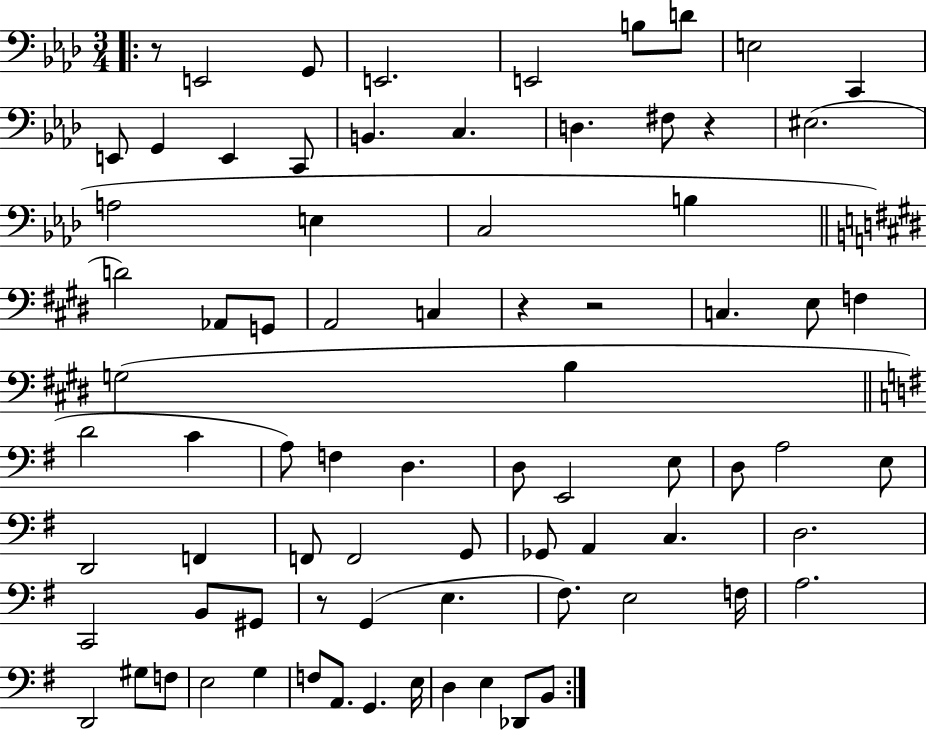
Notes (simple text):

R/e E2/h G2/e E2/h. E2/h B3/e D4/e E3/h C2/q E2/e G2/q E2/q C2/e B2/q. C3/q. D3/q. F#3/e R/q E#3/h. A3/h E3/q C3/h B3/q D4/h Ab2/e G2/e A2/h C3/q R/q R/h C3/q. E3/e F3/q G3/h B3/q D4/h C4/q A3/e F3/q D3/q. D3/e E2/h E3/e D3/e A3/h E3/e D2/h F2/q F2/e F2/h G2/e Gb2/e A2/q C3/q. D3/h. C2/h B2/e G#2/e R/e G2/q E3/q. F#3/e. E3/h F3/s A3/h. D2/h G#3/e F3/e E3/h G3/q F3/e A2/e. G2/q. E3/s D3/q E3/q Db2/e B2/e